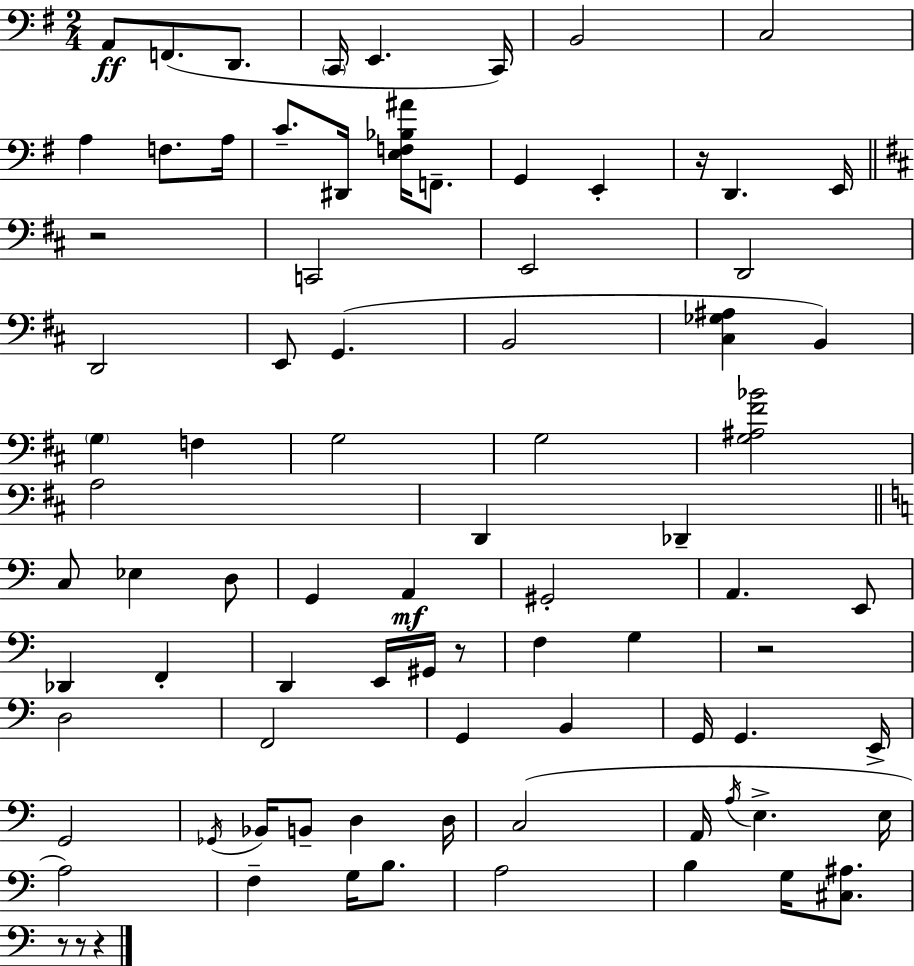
A2/e F2/e. D2/e. C2/s E2/q. C2/s B2/h C3/h A3/q F3/e. A3/s C4/e. D#2/s [E3,F3,Bb3,A#4]/s F2/e. G2/q E2/q R/s D2/q. E2/s R/h C2/h E2/h D2/h D2/h E2/e G2/q. B2/h [C#3,Gb3,A#3]/q B2/q G3/q F3/q G3/h G3/h [G3,A#3,F#4,Bb4]/h A3/h D2/q Db2/q C3/e Eb3/q D3/e G2/q A2/q G#2/h A2/q. E2/e Db2/q F2/q D2/q E2/s G#2/s R/e F3/q G3/q R/h D3/h F2/h G2/q B2/q G2/s G2/q. E2/s G2/h {Gb2/s} Bb2/s B2/e D3/q D3/s C3/h A2/s {A3/s} E3/q. E3/s A3/h F3/q G3/s B3/e. A3/h B3/q G3/s [C#3,A#3]/e. R/e R/e R/q